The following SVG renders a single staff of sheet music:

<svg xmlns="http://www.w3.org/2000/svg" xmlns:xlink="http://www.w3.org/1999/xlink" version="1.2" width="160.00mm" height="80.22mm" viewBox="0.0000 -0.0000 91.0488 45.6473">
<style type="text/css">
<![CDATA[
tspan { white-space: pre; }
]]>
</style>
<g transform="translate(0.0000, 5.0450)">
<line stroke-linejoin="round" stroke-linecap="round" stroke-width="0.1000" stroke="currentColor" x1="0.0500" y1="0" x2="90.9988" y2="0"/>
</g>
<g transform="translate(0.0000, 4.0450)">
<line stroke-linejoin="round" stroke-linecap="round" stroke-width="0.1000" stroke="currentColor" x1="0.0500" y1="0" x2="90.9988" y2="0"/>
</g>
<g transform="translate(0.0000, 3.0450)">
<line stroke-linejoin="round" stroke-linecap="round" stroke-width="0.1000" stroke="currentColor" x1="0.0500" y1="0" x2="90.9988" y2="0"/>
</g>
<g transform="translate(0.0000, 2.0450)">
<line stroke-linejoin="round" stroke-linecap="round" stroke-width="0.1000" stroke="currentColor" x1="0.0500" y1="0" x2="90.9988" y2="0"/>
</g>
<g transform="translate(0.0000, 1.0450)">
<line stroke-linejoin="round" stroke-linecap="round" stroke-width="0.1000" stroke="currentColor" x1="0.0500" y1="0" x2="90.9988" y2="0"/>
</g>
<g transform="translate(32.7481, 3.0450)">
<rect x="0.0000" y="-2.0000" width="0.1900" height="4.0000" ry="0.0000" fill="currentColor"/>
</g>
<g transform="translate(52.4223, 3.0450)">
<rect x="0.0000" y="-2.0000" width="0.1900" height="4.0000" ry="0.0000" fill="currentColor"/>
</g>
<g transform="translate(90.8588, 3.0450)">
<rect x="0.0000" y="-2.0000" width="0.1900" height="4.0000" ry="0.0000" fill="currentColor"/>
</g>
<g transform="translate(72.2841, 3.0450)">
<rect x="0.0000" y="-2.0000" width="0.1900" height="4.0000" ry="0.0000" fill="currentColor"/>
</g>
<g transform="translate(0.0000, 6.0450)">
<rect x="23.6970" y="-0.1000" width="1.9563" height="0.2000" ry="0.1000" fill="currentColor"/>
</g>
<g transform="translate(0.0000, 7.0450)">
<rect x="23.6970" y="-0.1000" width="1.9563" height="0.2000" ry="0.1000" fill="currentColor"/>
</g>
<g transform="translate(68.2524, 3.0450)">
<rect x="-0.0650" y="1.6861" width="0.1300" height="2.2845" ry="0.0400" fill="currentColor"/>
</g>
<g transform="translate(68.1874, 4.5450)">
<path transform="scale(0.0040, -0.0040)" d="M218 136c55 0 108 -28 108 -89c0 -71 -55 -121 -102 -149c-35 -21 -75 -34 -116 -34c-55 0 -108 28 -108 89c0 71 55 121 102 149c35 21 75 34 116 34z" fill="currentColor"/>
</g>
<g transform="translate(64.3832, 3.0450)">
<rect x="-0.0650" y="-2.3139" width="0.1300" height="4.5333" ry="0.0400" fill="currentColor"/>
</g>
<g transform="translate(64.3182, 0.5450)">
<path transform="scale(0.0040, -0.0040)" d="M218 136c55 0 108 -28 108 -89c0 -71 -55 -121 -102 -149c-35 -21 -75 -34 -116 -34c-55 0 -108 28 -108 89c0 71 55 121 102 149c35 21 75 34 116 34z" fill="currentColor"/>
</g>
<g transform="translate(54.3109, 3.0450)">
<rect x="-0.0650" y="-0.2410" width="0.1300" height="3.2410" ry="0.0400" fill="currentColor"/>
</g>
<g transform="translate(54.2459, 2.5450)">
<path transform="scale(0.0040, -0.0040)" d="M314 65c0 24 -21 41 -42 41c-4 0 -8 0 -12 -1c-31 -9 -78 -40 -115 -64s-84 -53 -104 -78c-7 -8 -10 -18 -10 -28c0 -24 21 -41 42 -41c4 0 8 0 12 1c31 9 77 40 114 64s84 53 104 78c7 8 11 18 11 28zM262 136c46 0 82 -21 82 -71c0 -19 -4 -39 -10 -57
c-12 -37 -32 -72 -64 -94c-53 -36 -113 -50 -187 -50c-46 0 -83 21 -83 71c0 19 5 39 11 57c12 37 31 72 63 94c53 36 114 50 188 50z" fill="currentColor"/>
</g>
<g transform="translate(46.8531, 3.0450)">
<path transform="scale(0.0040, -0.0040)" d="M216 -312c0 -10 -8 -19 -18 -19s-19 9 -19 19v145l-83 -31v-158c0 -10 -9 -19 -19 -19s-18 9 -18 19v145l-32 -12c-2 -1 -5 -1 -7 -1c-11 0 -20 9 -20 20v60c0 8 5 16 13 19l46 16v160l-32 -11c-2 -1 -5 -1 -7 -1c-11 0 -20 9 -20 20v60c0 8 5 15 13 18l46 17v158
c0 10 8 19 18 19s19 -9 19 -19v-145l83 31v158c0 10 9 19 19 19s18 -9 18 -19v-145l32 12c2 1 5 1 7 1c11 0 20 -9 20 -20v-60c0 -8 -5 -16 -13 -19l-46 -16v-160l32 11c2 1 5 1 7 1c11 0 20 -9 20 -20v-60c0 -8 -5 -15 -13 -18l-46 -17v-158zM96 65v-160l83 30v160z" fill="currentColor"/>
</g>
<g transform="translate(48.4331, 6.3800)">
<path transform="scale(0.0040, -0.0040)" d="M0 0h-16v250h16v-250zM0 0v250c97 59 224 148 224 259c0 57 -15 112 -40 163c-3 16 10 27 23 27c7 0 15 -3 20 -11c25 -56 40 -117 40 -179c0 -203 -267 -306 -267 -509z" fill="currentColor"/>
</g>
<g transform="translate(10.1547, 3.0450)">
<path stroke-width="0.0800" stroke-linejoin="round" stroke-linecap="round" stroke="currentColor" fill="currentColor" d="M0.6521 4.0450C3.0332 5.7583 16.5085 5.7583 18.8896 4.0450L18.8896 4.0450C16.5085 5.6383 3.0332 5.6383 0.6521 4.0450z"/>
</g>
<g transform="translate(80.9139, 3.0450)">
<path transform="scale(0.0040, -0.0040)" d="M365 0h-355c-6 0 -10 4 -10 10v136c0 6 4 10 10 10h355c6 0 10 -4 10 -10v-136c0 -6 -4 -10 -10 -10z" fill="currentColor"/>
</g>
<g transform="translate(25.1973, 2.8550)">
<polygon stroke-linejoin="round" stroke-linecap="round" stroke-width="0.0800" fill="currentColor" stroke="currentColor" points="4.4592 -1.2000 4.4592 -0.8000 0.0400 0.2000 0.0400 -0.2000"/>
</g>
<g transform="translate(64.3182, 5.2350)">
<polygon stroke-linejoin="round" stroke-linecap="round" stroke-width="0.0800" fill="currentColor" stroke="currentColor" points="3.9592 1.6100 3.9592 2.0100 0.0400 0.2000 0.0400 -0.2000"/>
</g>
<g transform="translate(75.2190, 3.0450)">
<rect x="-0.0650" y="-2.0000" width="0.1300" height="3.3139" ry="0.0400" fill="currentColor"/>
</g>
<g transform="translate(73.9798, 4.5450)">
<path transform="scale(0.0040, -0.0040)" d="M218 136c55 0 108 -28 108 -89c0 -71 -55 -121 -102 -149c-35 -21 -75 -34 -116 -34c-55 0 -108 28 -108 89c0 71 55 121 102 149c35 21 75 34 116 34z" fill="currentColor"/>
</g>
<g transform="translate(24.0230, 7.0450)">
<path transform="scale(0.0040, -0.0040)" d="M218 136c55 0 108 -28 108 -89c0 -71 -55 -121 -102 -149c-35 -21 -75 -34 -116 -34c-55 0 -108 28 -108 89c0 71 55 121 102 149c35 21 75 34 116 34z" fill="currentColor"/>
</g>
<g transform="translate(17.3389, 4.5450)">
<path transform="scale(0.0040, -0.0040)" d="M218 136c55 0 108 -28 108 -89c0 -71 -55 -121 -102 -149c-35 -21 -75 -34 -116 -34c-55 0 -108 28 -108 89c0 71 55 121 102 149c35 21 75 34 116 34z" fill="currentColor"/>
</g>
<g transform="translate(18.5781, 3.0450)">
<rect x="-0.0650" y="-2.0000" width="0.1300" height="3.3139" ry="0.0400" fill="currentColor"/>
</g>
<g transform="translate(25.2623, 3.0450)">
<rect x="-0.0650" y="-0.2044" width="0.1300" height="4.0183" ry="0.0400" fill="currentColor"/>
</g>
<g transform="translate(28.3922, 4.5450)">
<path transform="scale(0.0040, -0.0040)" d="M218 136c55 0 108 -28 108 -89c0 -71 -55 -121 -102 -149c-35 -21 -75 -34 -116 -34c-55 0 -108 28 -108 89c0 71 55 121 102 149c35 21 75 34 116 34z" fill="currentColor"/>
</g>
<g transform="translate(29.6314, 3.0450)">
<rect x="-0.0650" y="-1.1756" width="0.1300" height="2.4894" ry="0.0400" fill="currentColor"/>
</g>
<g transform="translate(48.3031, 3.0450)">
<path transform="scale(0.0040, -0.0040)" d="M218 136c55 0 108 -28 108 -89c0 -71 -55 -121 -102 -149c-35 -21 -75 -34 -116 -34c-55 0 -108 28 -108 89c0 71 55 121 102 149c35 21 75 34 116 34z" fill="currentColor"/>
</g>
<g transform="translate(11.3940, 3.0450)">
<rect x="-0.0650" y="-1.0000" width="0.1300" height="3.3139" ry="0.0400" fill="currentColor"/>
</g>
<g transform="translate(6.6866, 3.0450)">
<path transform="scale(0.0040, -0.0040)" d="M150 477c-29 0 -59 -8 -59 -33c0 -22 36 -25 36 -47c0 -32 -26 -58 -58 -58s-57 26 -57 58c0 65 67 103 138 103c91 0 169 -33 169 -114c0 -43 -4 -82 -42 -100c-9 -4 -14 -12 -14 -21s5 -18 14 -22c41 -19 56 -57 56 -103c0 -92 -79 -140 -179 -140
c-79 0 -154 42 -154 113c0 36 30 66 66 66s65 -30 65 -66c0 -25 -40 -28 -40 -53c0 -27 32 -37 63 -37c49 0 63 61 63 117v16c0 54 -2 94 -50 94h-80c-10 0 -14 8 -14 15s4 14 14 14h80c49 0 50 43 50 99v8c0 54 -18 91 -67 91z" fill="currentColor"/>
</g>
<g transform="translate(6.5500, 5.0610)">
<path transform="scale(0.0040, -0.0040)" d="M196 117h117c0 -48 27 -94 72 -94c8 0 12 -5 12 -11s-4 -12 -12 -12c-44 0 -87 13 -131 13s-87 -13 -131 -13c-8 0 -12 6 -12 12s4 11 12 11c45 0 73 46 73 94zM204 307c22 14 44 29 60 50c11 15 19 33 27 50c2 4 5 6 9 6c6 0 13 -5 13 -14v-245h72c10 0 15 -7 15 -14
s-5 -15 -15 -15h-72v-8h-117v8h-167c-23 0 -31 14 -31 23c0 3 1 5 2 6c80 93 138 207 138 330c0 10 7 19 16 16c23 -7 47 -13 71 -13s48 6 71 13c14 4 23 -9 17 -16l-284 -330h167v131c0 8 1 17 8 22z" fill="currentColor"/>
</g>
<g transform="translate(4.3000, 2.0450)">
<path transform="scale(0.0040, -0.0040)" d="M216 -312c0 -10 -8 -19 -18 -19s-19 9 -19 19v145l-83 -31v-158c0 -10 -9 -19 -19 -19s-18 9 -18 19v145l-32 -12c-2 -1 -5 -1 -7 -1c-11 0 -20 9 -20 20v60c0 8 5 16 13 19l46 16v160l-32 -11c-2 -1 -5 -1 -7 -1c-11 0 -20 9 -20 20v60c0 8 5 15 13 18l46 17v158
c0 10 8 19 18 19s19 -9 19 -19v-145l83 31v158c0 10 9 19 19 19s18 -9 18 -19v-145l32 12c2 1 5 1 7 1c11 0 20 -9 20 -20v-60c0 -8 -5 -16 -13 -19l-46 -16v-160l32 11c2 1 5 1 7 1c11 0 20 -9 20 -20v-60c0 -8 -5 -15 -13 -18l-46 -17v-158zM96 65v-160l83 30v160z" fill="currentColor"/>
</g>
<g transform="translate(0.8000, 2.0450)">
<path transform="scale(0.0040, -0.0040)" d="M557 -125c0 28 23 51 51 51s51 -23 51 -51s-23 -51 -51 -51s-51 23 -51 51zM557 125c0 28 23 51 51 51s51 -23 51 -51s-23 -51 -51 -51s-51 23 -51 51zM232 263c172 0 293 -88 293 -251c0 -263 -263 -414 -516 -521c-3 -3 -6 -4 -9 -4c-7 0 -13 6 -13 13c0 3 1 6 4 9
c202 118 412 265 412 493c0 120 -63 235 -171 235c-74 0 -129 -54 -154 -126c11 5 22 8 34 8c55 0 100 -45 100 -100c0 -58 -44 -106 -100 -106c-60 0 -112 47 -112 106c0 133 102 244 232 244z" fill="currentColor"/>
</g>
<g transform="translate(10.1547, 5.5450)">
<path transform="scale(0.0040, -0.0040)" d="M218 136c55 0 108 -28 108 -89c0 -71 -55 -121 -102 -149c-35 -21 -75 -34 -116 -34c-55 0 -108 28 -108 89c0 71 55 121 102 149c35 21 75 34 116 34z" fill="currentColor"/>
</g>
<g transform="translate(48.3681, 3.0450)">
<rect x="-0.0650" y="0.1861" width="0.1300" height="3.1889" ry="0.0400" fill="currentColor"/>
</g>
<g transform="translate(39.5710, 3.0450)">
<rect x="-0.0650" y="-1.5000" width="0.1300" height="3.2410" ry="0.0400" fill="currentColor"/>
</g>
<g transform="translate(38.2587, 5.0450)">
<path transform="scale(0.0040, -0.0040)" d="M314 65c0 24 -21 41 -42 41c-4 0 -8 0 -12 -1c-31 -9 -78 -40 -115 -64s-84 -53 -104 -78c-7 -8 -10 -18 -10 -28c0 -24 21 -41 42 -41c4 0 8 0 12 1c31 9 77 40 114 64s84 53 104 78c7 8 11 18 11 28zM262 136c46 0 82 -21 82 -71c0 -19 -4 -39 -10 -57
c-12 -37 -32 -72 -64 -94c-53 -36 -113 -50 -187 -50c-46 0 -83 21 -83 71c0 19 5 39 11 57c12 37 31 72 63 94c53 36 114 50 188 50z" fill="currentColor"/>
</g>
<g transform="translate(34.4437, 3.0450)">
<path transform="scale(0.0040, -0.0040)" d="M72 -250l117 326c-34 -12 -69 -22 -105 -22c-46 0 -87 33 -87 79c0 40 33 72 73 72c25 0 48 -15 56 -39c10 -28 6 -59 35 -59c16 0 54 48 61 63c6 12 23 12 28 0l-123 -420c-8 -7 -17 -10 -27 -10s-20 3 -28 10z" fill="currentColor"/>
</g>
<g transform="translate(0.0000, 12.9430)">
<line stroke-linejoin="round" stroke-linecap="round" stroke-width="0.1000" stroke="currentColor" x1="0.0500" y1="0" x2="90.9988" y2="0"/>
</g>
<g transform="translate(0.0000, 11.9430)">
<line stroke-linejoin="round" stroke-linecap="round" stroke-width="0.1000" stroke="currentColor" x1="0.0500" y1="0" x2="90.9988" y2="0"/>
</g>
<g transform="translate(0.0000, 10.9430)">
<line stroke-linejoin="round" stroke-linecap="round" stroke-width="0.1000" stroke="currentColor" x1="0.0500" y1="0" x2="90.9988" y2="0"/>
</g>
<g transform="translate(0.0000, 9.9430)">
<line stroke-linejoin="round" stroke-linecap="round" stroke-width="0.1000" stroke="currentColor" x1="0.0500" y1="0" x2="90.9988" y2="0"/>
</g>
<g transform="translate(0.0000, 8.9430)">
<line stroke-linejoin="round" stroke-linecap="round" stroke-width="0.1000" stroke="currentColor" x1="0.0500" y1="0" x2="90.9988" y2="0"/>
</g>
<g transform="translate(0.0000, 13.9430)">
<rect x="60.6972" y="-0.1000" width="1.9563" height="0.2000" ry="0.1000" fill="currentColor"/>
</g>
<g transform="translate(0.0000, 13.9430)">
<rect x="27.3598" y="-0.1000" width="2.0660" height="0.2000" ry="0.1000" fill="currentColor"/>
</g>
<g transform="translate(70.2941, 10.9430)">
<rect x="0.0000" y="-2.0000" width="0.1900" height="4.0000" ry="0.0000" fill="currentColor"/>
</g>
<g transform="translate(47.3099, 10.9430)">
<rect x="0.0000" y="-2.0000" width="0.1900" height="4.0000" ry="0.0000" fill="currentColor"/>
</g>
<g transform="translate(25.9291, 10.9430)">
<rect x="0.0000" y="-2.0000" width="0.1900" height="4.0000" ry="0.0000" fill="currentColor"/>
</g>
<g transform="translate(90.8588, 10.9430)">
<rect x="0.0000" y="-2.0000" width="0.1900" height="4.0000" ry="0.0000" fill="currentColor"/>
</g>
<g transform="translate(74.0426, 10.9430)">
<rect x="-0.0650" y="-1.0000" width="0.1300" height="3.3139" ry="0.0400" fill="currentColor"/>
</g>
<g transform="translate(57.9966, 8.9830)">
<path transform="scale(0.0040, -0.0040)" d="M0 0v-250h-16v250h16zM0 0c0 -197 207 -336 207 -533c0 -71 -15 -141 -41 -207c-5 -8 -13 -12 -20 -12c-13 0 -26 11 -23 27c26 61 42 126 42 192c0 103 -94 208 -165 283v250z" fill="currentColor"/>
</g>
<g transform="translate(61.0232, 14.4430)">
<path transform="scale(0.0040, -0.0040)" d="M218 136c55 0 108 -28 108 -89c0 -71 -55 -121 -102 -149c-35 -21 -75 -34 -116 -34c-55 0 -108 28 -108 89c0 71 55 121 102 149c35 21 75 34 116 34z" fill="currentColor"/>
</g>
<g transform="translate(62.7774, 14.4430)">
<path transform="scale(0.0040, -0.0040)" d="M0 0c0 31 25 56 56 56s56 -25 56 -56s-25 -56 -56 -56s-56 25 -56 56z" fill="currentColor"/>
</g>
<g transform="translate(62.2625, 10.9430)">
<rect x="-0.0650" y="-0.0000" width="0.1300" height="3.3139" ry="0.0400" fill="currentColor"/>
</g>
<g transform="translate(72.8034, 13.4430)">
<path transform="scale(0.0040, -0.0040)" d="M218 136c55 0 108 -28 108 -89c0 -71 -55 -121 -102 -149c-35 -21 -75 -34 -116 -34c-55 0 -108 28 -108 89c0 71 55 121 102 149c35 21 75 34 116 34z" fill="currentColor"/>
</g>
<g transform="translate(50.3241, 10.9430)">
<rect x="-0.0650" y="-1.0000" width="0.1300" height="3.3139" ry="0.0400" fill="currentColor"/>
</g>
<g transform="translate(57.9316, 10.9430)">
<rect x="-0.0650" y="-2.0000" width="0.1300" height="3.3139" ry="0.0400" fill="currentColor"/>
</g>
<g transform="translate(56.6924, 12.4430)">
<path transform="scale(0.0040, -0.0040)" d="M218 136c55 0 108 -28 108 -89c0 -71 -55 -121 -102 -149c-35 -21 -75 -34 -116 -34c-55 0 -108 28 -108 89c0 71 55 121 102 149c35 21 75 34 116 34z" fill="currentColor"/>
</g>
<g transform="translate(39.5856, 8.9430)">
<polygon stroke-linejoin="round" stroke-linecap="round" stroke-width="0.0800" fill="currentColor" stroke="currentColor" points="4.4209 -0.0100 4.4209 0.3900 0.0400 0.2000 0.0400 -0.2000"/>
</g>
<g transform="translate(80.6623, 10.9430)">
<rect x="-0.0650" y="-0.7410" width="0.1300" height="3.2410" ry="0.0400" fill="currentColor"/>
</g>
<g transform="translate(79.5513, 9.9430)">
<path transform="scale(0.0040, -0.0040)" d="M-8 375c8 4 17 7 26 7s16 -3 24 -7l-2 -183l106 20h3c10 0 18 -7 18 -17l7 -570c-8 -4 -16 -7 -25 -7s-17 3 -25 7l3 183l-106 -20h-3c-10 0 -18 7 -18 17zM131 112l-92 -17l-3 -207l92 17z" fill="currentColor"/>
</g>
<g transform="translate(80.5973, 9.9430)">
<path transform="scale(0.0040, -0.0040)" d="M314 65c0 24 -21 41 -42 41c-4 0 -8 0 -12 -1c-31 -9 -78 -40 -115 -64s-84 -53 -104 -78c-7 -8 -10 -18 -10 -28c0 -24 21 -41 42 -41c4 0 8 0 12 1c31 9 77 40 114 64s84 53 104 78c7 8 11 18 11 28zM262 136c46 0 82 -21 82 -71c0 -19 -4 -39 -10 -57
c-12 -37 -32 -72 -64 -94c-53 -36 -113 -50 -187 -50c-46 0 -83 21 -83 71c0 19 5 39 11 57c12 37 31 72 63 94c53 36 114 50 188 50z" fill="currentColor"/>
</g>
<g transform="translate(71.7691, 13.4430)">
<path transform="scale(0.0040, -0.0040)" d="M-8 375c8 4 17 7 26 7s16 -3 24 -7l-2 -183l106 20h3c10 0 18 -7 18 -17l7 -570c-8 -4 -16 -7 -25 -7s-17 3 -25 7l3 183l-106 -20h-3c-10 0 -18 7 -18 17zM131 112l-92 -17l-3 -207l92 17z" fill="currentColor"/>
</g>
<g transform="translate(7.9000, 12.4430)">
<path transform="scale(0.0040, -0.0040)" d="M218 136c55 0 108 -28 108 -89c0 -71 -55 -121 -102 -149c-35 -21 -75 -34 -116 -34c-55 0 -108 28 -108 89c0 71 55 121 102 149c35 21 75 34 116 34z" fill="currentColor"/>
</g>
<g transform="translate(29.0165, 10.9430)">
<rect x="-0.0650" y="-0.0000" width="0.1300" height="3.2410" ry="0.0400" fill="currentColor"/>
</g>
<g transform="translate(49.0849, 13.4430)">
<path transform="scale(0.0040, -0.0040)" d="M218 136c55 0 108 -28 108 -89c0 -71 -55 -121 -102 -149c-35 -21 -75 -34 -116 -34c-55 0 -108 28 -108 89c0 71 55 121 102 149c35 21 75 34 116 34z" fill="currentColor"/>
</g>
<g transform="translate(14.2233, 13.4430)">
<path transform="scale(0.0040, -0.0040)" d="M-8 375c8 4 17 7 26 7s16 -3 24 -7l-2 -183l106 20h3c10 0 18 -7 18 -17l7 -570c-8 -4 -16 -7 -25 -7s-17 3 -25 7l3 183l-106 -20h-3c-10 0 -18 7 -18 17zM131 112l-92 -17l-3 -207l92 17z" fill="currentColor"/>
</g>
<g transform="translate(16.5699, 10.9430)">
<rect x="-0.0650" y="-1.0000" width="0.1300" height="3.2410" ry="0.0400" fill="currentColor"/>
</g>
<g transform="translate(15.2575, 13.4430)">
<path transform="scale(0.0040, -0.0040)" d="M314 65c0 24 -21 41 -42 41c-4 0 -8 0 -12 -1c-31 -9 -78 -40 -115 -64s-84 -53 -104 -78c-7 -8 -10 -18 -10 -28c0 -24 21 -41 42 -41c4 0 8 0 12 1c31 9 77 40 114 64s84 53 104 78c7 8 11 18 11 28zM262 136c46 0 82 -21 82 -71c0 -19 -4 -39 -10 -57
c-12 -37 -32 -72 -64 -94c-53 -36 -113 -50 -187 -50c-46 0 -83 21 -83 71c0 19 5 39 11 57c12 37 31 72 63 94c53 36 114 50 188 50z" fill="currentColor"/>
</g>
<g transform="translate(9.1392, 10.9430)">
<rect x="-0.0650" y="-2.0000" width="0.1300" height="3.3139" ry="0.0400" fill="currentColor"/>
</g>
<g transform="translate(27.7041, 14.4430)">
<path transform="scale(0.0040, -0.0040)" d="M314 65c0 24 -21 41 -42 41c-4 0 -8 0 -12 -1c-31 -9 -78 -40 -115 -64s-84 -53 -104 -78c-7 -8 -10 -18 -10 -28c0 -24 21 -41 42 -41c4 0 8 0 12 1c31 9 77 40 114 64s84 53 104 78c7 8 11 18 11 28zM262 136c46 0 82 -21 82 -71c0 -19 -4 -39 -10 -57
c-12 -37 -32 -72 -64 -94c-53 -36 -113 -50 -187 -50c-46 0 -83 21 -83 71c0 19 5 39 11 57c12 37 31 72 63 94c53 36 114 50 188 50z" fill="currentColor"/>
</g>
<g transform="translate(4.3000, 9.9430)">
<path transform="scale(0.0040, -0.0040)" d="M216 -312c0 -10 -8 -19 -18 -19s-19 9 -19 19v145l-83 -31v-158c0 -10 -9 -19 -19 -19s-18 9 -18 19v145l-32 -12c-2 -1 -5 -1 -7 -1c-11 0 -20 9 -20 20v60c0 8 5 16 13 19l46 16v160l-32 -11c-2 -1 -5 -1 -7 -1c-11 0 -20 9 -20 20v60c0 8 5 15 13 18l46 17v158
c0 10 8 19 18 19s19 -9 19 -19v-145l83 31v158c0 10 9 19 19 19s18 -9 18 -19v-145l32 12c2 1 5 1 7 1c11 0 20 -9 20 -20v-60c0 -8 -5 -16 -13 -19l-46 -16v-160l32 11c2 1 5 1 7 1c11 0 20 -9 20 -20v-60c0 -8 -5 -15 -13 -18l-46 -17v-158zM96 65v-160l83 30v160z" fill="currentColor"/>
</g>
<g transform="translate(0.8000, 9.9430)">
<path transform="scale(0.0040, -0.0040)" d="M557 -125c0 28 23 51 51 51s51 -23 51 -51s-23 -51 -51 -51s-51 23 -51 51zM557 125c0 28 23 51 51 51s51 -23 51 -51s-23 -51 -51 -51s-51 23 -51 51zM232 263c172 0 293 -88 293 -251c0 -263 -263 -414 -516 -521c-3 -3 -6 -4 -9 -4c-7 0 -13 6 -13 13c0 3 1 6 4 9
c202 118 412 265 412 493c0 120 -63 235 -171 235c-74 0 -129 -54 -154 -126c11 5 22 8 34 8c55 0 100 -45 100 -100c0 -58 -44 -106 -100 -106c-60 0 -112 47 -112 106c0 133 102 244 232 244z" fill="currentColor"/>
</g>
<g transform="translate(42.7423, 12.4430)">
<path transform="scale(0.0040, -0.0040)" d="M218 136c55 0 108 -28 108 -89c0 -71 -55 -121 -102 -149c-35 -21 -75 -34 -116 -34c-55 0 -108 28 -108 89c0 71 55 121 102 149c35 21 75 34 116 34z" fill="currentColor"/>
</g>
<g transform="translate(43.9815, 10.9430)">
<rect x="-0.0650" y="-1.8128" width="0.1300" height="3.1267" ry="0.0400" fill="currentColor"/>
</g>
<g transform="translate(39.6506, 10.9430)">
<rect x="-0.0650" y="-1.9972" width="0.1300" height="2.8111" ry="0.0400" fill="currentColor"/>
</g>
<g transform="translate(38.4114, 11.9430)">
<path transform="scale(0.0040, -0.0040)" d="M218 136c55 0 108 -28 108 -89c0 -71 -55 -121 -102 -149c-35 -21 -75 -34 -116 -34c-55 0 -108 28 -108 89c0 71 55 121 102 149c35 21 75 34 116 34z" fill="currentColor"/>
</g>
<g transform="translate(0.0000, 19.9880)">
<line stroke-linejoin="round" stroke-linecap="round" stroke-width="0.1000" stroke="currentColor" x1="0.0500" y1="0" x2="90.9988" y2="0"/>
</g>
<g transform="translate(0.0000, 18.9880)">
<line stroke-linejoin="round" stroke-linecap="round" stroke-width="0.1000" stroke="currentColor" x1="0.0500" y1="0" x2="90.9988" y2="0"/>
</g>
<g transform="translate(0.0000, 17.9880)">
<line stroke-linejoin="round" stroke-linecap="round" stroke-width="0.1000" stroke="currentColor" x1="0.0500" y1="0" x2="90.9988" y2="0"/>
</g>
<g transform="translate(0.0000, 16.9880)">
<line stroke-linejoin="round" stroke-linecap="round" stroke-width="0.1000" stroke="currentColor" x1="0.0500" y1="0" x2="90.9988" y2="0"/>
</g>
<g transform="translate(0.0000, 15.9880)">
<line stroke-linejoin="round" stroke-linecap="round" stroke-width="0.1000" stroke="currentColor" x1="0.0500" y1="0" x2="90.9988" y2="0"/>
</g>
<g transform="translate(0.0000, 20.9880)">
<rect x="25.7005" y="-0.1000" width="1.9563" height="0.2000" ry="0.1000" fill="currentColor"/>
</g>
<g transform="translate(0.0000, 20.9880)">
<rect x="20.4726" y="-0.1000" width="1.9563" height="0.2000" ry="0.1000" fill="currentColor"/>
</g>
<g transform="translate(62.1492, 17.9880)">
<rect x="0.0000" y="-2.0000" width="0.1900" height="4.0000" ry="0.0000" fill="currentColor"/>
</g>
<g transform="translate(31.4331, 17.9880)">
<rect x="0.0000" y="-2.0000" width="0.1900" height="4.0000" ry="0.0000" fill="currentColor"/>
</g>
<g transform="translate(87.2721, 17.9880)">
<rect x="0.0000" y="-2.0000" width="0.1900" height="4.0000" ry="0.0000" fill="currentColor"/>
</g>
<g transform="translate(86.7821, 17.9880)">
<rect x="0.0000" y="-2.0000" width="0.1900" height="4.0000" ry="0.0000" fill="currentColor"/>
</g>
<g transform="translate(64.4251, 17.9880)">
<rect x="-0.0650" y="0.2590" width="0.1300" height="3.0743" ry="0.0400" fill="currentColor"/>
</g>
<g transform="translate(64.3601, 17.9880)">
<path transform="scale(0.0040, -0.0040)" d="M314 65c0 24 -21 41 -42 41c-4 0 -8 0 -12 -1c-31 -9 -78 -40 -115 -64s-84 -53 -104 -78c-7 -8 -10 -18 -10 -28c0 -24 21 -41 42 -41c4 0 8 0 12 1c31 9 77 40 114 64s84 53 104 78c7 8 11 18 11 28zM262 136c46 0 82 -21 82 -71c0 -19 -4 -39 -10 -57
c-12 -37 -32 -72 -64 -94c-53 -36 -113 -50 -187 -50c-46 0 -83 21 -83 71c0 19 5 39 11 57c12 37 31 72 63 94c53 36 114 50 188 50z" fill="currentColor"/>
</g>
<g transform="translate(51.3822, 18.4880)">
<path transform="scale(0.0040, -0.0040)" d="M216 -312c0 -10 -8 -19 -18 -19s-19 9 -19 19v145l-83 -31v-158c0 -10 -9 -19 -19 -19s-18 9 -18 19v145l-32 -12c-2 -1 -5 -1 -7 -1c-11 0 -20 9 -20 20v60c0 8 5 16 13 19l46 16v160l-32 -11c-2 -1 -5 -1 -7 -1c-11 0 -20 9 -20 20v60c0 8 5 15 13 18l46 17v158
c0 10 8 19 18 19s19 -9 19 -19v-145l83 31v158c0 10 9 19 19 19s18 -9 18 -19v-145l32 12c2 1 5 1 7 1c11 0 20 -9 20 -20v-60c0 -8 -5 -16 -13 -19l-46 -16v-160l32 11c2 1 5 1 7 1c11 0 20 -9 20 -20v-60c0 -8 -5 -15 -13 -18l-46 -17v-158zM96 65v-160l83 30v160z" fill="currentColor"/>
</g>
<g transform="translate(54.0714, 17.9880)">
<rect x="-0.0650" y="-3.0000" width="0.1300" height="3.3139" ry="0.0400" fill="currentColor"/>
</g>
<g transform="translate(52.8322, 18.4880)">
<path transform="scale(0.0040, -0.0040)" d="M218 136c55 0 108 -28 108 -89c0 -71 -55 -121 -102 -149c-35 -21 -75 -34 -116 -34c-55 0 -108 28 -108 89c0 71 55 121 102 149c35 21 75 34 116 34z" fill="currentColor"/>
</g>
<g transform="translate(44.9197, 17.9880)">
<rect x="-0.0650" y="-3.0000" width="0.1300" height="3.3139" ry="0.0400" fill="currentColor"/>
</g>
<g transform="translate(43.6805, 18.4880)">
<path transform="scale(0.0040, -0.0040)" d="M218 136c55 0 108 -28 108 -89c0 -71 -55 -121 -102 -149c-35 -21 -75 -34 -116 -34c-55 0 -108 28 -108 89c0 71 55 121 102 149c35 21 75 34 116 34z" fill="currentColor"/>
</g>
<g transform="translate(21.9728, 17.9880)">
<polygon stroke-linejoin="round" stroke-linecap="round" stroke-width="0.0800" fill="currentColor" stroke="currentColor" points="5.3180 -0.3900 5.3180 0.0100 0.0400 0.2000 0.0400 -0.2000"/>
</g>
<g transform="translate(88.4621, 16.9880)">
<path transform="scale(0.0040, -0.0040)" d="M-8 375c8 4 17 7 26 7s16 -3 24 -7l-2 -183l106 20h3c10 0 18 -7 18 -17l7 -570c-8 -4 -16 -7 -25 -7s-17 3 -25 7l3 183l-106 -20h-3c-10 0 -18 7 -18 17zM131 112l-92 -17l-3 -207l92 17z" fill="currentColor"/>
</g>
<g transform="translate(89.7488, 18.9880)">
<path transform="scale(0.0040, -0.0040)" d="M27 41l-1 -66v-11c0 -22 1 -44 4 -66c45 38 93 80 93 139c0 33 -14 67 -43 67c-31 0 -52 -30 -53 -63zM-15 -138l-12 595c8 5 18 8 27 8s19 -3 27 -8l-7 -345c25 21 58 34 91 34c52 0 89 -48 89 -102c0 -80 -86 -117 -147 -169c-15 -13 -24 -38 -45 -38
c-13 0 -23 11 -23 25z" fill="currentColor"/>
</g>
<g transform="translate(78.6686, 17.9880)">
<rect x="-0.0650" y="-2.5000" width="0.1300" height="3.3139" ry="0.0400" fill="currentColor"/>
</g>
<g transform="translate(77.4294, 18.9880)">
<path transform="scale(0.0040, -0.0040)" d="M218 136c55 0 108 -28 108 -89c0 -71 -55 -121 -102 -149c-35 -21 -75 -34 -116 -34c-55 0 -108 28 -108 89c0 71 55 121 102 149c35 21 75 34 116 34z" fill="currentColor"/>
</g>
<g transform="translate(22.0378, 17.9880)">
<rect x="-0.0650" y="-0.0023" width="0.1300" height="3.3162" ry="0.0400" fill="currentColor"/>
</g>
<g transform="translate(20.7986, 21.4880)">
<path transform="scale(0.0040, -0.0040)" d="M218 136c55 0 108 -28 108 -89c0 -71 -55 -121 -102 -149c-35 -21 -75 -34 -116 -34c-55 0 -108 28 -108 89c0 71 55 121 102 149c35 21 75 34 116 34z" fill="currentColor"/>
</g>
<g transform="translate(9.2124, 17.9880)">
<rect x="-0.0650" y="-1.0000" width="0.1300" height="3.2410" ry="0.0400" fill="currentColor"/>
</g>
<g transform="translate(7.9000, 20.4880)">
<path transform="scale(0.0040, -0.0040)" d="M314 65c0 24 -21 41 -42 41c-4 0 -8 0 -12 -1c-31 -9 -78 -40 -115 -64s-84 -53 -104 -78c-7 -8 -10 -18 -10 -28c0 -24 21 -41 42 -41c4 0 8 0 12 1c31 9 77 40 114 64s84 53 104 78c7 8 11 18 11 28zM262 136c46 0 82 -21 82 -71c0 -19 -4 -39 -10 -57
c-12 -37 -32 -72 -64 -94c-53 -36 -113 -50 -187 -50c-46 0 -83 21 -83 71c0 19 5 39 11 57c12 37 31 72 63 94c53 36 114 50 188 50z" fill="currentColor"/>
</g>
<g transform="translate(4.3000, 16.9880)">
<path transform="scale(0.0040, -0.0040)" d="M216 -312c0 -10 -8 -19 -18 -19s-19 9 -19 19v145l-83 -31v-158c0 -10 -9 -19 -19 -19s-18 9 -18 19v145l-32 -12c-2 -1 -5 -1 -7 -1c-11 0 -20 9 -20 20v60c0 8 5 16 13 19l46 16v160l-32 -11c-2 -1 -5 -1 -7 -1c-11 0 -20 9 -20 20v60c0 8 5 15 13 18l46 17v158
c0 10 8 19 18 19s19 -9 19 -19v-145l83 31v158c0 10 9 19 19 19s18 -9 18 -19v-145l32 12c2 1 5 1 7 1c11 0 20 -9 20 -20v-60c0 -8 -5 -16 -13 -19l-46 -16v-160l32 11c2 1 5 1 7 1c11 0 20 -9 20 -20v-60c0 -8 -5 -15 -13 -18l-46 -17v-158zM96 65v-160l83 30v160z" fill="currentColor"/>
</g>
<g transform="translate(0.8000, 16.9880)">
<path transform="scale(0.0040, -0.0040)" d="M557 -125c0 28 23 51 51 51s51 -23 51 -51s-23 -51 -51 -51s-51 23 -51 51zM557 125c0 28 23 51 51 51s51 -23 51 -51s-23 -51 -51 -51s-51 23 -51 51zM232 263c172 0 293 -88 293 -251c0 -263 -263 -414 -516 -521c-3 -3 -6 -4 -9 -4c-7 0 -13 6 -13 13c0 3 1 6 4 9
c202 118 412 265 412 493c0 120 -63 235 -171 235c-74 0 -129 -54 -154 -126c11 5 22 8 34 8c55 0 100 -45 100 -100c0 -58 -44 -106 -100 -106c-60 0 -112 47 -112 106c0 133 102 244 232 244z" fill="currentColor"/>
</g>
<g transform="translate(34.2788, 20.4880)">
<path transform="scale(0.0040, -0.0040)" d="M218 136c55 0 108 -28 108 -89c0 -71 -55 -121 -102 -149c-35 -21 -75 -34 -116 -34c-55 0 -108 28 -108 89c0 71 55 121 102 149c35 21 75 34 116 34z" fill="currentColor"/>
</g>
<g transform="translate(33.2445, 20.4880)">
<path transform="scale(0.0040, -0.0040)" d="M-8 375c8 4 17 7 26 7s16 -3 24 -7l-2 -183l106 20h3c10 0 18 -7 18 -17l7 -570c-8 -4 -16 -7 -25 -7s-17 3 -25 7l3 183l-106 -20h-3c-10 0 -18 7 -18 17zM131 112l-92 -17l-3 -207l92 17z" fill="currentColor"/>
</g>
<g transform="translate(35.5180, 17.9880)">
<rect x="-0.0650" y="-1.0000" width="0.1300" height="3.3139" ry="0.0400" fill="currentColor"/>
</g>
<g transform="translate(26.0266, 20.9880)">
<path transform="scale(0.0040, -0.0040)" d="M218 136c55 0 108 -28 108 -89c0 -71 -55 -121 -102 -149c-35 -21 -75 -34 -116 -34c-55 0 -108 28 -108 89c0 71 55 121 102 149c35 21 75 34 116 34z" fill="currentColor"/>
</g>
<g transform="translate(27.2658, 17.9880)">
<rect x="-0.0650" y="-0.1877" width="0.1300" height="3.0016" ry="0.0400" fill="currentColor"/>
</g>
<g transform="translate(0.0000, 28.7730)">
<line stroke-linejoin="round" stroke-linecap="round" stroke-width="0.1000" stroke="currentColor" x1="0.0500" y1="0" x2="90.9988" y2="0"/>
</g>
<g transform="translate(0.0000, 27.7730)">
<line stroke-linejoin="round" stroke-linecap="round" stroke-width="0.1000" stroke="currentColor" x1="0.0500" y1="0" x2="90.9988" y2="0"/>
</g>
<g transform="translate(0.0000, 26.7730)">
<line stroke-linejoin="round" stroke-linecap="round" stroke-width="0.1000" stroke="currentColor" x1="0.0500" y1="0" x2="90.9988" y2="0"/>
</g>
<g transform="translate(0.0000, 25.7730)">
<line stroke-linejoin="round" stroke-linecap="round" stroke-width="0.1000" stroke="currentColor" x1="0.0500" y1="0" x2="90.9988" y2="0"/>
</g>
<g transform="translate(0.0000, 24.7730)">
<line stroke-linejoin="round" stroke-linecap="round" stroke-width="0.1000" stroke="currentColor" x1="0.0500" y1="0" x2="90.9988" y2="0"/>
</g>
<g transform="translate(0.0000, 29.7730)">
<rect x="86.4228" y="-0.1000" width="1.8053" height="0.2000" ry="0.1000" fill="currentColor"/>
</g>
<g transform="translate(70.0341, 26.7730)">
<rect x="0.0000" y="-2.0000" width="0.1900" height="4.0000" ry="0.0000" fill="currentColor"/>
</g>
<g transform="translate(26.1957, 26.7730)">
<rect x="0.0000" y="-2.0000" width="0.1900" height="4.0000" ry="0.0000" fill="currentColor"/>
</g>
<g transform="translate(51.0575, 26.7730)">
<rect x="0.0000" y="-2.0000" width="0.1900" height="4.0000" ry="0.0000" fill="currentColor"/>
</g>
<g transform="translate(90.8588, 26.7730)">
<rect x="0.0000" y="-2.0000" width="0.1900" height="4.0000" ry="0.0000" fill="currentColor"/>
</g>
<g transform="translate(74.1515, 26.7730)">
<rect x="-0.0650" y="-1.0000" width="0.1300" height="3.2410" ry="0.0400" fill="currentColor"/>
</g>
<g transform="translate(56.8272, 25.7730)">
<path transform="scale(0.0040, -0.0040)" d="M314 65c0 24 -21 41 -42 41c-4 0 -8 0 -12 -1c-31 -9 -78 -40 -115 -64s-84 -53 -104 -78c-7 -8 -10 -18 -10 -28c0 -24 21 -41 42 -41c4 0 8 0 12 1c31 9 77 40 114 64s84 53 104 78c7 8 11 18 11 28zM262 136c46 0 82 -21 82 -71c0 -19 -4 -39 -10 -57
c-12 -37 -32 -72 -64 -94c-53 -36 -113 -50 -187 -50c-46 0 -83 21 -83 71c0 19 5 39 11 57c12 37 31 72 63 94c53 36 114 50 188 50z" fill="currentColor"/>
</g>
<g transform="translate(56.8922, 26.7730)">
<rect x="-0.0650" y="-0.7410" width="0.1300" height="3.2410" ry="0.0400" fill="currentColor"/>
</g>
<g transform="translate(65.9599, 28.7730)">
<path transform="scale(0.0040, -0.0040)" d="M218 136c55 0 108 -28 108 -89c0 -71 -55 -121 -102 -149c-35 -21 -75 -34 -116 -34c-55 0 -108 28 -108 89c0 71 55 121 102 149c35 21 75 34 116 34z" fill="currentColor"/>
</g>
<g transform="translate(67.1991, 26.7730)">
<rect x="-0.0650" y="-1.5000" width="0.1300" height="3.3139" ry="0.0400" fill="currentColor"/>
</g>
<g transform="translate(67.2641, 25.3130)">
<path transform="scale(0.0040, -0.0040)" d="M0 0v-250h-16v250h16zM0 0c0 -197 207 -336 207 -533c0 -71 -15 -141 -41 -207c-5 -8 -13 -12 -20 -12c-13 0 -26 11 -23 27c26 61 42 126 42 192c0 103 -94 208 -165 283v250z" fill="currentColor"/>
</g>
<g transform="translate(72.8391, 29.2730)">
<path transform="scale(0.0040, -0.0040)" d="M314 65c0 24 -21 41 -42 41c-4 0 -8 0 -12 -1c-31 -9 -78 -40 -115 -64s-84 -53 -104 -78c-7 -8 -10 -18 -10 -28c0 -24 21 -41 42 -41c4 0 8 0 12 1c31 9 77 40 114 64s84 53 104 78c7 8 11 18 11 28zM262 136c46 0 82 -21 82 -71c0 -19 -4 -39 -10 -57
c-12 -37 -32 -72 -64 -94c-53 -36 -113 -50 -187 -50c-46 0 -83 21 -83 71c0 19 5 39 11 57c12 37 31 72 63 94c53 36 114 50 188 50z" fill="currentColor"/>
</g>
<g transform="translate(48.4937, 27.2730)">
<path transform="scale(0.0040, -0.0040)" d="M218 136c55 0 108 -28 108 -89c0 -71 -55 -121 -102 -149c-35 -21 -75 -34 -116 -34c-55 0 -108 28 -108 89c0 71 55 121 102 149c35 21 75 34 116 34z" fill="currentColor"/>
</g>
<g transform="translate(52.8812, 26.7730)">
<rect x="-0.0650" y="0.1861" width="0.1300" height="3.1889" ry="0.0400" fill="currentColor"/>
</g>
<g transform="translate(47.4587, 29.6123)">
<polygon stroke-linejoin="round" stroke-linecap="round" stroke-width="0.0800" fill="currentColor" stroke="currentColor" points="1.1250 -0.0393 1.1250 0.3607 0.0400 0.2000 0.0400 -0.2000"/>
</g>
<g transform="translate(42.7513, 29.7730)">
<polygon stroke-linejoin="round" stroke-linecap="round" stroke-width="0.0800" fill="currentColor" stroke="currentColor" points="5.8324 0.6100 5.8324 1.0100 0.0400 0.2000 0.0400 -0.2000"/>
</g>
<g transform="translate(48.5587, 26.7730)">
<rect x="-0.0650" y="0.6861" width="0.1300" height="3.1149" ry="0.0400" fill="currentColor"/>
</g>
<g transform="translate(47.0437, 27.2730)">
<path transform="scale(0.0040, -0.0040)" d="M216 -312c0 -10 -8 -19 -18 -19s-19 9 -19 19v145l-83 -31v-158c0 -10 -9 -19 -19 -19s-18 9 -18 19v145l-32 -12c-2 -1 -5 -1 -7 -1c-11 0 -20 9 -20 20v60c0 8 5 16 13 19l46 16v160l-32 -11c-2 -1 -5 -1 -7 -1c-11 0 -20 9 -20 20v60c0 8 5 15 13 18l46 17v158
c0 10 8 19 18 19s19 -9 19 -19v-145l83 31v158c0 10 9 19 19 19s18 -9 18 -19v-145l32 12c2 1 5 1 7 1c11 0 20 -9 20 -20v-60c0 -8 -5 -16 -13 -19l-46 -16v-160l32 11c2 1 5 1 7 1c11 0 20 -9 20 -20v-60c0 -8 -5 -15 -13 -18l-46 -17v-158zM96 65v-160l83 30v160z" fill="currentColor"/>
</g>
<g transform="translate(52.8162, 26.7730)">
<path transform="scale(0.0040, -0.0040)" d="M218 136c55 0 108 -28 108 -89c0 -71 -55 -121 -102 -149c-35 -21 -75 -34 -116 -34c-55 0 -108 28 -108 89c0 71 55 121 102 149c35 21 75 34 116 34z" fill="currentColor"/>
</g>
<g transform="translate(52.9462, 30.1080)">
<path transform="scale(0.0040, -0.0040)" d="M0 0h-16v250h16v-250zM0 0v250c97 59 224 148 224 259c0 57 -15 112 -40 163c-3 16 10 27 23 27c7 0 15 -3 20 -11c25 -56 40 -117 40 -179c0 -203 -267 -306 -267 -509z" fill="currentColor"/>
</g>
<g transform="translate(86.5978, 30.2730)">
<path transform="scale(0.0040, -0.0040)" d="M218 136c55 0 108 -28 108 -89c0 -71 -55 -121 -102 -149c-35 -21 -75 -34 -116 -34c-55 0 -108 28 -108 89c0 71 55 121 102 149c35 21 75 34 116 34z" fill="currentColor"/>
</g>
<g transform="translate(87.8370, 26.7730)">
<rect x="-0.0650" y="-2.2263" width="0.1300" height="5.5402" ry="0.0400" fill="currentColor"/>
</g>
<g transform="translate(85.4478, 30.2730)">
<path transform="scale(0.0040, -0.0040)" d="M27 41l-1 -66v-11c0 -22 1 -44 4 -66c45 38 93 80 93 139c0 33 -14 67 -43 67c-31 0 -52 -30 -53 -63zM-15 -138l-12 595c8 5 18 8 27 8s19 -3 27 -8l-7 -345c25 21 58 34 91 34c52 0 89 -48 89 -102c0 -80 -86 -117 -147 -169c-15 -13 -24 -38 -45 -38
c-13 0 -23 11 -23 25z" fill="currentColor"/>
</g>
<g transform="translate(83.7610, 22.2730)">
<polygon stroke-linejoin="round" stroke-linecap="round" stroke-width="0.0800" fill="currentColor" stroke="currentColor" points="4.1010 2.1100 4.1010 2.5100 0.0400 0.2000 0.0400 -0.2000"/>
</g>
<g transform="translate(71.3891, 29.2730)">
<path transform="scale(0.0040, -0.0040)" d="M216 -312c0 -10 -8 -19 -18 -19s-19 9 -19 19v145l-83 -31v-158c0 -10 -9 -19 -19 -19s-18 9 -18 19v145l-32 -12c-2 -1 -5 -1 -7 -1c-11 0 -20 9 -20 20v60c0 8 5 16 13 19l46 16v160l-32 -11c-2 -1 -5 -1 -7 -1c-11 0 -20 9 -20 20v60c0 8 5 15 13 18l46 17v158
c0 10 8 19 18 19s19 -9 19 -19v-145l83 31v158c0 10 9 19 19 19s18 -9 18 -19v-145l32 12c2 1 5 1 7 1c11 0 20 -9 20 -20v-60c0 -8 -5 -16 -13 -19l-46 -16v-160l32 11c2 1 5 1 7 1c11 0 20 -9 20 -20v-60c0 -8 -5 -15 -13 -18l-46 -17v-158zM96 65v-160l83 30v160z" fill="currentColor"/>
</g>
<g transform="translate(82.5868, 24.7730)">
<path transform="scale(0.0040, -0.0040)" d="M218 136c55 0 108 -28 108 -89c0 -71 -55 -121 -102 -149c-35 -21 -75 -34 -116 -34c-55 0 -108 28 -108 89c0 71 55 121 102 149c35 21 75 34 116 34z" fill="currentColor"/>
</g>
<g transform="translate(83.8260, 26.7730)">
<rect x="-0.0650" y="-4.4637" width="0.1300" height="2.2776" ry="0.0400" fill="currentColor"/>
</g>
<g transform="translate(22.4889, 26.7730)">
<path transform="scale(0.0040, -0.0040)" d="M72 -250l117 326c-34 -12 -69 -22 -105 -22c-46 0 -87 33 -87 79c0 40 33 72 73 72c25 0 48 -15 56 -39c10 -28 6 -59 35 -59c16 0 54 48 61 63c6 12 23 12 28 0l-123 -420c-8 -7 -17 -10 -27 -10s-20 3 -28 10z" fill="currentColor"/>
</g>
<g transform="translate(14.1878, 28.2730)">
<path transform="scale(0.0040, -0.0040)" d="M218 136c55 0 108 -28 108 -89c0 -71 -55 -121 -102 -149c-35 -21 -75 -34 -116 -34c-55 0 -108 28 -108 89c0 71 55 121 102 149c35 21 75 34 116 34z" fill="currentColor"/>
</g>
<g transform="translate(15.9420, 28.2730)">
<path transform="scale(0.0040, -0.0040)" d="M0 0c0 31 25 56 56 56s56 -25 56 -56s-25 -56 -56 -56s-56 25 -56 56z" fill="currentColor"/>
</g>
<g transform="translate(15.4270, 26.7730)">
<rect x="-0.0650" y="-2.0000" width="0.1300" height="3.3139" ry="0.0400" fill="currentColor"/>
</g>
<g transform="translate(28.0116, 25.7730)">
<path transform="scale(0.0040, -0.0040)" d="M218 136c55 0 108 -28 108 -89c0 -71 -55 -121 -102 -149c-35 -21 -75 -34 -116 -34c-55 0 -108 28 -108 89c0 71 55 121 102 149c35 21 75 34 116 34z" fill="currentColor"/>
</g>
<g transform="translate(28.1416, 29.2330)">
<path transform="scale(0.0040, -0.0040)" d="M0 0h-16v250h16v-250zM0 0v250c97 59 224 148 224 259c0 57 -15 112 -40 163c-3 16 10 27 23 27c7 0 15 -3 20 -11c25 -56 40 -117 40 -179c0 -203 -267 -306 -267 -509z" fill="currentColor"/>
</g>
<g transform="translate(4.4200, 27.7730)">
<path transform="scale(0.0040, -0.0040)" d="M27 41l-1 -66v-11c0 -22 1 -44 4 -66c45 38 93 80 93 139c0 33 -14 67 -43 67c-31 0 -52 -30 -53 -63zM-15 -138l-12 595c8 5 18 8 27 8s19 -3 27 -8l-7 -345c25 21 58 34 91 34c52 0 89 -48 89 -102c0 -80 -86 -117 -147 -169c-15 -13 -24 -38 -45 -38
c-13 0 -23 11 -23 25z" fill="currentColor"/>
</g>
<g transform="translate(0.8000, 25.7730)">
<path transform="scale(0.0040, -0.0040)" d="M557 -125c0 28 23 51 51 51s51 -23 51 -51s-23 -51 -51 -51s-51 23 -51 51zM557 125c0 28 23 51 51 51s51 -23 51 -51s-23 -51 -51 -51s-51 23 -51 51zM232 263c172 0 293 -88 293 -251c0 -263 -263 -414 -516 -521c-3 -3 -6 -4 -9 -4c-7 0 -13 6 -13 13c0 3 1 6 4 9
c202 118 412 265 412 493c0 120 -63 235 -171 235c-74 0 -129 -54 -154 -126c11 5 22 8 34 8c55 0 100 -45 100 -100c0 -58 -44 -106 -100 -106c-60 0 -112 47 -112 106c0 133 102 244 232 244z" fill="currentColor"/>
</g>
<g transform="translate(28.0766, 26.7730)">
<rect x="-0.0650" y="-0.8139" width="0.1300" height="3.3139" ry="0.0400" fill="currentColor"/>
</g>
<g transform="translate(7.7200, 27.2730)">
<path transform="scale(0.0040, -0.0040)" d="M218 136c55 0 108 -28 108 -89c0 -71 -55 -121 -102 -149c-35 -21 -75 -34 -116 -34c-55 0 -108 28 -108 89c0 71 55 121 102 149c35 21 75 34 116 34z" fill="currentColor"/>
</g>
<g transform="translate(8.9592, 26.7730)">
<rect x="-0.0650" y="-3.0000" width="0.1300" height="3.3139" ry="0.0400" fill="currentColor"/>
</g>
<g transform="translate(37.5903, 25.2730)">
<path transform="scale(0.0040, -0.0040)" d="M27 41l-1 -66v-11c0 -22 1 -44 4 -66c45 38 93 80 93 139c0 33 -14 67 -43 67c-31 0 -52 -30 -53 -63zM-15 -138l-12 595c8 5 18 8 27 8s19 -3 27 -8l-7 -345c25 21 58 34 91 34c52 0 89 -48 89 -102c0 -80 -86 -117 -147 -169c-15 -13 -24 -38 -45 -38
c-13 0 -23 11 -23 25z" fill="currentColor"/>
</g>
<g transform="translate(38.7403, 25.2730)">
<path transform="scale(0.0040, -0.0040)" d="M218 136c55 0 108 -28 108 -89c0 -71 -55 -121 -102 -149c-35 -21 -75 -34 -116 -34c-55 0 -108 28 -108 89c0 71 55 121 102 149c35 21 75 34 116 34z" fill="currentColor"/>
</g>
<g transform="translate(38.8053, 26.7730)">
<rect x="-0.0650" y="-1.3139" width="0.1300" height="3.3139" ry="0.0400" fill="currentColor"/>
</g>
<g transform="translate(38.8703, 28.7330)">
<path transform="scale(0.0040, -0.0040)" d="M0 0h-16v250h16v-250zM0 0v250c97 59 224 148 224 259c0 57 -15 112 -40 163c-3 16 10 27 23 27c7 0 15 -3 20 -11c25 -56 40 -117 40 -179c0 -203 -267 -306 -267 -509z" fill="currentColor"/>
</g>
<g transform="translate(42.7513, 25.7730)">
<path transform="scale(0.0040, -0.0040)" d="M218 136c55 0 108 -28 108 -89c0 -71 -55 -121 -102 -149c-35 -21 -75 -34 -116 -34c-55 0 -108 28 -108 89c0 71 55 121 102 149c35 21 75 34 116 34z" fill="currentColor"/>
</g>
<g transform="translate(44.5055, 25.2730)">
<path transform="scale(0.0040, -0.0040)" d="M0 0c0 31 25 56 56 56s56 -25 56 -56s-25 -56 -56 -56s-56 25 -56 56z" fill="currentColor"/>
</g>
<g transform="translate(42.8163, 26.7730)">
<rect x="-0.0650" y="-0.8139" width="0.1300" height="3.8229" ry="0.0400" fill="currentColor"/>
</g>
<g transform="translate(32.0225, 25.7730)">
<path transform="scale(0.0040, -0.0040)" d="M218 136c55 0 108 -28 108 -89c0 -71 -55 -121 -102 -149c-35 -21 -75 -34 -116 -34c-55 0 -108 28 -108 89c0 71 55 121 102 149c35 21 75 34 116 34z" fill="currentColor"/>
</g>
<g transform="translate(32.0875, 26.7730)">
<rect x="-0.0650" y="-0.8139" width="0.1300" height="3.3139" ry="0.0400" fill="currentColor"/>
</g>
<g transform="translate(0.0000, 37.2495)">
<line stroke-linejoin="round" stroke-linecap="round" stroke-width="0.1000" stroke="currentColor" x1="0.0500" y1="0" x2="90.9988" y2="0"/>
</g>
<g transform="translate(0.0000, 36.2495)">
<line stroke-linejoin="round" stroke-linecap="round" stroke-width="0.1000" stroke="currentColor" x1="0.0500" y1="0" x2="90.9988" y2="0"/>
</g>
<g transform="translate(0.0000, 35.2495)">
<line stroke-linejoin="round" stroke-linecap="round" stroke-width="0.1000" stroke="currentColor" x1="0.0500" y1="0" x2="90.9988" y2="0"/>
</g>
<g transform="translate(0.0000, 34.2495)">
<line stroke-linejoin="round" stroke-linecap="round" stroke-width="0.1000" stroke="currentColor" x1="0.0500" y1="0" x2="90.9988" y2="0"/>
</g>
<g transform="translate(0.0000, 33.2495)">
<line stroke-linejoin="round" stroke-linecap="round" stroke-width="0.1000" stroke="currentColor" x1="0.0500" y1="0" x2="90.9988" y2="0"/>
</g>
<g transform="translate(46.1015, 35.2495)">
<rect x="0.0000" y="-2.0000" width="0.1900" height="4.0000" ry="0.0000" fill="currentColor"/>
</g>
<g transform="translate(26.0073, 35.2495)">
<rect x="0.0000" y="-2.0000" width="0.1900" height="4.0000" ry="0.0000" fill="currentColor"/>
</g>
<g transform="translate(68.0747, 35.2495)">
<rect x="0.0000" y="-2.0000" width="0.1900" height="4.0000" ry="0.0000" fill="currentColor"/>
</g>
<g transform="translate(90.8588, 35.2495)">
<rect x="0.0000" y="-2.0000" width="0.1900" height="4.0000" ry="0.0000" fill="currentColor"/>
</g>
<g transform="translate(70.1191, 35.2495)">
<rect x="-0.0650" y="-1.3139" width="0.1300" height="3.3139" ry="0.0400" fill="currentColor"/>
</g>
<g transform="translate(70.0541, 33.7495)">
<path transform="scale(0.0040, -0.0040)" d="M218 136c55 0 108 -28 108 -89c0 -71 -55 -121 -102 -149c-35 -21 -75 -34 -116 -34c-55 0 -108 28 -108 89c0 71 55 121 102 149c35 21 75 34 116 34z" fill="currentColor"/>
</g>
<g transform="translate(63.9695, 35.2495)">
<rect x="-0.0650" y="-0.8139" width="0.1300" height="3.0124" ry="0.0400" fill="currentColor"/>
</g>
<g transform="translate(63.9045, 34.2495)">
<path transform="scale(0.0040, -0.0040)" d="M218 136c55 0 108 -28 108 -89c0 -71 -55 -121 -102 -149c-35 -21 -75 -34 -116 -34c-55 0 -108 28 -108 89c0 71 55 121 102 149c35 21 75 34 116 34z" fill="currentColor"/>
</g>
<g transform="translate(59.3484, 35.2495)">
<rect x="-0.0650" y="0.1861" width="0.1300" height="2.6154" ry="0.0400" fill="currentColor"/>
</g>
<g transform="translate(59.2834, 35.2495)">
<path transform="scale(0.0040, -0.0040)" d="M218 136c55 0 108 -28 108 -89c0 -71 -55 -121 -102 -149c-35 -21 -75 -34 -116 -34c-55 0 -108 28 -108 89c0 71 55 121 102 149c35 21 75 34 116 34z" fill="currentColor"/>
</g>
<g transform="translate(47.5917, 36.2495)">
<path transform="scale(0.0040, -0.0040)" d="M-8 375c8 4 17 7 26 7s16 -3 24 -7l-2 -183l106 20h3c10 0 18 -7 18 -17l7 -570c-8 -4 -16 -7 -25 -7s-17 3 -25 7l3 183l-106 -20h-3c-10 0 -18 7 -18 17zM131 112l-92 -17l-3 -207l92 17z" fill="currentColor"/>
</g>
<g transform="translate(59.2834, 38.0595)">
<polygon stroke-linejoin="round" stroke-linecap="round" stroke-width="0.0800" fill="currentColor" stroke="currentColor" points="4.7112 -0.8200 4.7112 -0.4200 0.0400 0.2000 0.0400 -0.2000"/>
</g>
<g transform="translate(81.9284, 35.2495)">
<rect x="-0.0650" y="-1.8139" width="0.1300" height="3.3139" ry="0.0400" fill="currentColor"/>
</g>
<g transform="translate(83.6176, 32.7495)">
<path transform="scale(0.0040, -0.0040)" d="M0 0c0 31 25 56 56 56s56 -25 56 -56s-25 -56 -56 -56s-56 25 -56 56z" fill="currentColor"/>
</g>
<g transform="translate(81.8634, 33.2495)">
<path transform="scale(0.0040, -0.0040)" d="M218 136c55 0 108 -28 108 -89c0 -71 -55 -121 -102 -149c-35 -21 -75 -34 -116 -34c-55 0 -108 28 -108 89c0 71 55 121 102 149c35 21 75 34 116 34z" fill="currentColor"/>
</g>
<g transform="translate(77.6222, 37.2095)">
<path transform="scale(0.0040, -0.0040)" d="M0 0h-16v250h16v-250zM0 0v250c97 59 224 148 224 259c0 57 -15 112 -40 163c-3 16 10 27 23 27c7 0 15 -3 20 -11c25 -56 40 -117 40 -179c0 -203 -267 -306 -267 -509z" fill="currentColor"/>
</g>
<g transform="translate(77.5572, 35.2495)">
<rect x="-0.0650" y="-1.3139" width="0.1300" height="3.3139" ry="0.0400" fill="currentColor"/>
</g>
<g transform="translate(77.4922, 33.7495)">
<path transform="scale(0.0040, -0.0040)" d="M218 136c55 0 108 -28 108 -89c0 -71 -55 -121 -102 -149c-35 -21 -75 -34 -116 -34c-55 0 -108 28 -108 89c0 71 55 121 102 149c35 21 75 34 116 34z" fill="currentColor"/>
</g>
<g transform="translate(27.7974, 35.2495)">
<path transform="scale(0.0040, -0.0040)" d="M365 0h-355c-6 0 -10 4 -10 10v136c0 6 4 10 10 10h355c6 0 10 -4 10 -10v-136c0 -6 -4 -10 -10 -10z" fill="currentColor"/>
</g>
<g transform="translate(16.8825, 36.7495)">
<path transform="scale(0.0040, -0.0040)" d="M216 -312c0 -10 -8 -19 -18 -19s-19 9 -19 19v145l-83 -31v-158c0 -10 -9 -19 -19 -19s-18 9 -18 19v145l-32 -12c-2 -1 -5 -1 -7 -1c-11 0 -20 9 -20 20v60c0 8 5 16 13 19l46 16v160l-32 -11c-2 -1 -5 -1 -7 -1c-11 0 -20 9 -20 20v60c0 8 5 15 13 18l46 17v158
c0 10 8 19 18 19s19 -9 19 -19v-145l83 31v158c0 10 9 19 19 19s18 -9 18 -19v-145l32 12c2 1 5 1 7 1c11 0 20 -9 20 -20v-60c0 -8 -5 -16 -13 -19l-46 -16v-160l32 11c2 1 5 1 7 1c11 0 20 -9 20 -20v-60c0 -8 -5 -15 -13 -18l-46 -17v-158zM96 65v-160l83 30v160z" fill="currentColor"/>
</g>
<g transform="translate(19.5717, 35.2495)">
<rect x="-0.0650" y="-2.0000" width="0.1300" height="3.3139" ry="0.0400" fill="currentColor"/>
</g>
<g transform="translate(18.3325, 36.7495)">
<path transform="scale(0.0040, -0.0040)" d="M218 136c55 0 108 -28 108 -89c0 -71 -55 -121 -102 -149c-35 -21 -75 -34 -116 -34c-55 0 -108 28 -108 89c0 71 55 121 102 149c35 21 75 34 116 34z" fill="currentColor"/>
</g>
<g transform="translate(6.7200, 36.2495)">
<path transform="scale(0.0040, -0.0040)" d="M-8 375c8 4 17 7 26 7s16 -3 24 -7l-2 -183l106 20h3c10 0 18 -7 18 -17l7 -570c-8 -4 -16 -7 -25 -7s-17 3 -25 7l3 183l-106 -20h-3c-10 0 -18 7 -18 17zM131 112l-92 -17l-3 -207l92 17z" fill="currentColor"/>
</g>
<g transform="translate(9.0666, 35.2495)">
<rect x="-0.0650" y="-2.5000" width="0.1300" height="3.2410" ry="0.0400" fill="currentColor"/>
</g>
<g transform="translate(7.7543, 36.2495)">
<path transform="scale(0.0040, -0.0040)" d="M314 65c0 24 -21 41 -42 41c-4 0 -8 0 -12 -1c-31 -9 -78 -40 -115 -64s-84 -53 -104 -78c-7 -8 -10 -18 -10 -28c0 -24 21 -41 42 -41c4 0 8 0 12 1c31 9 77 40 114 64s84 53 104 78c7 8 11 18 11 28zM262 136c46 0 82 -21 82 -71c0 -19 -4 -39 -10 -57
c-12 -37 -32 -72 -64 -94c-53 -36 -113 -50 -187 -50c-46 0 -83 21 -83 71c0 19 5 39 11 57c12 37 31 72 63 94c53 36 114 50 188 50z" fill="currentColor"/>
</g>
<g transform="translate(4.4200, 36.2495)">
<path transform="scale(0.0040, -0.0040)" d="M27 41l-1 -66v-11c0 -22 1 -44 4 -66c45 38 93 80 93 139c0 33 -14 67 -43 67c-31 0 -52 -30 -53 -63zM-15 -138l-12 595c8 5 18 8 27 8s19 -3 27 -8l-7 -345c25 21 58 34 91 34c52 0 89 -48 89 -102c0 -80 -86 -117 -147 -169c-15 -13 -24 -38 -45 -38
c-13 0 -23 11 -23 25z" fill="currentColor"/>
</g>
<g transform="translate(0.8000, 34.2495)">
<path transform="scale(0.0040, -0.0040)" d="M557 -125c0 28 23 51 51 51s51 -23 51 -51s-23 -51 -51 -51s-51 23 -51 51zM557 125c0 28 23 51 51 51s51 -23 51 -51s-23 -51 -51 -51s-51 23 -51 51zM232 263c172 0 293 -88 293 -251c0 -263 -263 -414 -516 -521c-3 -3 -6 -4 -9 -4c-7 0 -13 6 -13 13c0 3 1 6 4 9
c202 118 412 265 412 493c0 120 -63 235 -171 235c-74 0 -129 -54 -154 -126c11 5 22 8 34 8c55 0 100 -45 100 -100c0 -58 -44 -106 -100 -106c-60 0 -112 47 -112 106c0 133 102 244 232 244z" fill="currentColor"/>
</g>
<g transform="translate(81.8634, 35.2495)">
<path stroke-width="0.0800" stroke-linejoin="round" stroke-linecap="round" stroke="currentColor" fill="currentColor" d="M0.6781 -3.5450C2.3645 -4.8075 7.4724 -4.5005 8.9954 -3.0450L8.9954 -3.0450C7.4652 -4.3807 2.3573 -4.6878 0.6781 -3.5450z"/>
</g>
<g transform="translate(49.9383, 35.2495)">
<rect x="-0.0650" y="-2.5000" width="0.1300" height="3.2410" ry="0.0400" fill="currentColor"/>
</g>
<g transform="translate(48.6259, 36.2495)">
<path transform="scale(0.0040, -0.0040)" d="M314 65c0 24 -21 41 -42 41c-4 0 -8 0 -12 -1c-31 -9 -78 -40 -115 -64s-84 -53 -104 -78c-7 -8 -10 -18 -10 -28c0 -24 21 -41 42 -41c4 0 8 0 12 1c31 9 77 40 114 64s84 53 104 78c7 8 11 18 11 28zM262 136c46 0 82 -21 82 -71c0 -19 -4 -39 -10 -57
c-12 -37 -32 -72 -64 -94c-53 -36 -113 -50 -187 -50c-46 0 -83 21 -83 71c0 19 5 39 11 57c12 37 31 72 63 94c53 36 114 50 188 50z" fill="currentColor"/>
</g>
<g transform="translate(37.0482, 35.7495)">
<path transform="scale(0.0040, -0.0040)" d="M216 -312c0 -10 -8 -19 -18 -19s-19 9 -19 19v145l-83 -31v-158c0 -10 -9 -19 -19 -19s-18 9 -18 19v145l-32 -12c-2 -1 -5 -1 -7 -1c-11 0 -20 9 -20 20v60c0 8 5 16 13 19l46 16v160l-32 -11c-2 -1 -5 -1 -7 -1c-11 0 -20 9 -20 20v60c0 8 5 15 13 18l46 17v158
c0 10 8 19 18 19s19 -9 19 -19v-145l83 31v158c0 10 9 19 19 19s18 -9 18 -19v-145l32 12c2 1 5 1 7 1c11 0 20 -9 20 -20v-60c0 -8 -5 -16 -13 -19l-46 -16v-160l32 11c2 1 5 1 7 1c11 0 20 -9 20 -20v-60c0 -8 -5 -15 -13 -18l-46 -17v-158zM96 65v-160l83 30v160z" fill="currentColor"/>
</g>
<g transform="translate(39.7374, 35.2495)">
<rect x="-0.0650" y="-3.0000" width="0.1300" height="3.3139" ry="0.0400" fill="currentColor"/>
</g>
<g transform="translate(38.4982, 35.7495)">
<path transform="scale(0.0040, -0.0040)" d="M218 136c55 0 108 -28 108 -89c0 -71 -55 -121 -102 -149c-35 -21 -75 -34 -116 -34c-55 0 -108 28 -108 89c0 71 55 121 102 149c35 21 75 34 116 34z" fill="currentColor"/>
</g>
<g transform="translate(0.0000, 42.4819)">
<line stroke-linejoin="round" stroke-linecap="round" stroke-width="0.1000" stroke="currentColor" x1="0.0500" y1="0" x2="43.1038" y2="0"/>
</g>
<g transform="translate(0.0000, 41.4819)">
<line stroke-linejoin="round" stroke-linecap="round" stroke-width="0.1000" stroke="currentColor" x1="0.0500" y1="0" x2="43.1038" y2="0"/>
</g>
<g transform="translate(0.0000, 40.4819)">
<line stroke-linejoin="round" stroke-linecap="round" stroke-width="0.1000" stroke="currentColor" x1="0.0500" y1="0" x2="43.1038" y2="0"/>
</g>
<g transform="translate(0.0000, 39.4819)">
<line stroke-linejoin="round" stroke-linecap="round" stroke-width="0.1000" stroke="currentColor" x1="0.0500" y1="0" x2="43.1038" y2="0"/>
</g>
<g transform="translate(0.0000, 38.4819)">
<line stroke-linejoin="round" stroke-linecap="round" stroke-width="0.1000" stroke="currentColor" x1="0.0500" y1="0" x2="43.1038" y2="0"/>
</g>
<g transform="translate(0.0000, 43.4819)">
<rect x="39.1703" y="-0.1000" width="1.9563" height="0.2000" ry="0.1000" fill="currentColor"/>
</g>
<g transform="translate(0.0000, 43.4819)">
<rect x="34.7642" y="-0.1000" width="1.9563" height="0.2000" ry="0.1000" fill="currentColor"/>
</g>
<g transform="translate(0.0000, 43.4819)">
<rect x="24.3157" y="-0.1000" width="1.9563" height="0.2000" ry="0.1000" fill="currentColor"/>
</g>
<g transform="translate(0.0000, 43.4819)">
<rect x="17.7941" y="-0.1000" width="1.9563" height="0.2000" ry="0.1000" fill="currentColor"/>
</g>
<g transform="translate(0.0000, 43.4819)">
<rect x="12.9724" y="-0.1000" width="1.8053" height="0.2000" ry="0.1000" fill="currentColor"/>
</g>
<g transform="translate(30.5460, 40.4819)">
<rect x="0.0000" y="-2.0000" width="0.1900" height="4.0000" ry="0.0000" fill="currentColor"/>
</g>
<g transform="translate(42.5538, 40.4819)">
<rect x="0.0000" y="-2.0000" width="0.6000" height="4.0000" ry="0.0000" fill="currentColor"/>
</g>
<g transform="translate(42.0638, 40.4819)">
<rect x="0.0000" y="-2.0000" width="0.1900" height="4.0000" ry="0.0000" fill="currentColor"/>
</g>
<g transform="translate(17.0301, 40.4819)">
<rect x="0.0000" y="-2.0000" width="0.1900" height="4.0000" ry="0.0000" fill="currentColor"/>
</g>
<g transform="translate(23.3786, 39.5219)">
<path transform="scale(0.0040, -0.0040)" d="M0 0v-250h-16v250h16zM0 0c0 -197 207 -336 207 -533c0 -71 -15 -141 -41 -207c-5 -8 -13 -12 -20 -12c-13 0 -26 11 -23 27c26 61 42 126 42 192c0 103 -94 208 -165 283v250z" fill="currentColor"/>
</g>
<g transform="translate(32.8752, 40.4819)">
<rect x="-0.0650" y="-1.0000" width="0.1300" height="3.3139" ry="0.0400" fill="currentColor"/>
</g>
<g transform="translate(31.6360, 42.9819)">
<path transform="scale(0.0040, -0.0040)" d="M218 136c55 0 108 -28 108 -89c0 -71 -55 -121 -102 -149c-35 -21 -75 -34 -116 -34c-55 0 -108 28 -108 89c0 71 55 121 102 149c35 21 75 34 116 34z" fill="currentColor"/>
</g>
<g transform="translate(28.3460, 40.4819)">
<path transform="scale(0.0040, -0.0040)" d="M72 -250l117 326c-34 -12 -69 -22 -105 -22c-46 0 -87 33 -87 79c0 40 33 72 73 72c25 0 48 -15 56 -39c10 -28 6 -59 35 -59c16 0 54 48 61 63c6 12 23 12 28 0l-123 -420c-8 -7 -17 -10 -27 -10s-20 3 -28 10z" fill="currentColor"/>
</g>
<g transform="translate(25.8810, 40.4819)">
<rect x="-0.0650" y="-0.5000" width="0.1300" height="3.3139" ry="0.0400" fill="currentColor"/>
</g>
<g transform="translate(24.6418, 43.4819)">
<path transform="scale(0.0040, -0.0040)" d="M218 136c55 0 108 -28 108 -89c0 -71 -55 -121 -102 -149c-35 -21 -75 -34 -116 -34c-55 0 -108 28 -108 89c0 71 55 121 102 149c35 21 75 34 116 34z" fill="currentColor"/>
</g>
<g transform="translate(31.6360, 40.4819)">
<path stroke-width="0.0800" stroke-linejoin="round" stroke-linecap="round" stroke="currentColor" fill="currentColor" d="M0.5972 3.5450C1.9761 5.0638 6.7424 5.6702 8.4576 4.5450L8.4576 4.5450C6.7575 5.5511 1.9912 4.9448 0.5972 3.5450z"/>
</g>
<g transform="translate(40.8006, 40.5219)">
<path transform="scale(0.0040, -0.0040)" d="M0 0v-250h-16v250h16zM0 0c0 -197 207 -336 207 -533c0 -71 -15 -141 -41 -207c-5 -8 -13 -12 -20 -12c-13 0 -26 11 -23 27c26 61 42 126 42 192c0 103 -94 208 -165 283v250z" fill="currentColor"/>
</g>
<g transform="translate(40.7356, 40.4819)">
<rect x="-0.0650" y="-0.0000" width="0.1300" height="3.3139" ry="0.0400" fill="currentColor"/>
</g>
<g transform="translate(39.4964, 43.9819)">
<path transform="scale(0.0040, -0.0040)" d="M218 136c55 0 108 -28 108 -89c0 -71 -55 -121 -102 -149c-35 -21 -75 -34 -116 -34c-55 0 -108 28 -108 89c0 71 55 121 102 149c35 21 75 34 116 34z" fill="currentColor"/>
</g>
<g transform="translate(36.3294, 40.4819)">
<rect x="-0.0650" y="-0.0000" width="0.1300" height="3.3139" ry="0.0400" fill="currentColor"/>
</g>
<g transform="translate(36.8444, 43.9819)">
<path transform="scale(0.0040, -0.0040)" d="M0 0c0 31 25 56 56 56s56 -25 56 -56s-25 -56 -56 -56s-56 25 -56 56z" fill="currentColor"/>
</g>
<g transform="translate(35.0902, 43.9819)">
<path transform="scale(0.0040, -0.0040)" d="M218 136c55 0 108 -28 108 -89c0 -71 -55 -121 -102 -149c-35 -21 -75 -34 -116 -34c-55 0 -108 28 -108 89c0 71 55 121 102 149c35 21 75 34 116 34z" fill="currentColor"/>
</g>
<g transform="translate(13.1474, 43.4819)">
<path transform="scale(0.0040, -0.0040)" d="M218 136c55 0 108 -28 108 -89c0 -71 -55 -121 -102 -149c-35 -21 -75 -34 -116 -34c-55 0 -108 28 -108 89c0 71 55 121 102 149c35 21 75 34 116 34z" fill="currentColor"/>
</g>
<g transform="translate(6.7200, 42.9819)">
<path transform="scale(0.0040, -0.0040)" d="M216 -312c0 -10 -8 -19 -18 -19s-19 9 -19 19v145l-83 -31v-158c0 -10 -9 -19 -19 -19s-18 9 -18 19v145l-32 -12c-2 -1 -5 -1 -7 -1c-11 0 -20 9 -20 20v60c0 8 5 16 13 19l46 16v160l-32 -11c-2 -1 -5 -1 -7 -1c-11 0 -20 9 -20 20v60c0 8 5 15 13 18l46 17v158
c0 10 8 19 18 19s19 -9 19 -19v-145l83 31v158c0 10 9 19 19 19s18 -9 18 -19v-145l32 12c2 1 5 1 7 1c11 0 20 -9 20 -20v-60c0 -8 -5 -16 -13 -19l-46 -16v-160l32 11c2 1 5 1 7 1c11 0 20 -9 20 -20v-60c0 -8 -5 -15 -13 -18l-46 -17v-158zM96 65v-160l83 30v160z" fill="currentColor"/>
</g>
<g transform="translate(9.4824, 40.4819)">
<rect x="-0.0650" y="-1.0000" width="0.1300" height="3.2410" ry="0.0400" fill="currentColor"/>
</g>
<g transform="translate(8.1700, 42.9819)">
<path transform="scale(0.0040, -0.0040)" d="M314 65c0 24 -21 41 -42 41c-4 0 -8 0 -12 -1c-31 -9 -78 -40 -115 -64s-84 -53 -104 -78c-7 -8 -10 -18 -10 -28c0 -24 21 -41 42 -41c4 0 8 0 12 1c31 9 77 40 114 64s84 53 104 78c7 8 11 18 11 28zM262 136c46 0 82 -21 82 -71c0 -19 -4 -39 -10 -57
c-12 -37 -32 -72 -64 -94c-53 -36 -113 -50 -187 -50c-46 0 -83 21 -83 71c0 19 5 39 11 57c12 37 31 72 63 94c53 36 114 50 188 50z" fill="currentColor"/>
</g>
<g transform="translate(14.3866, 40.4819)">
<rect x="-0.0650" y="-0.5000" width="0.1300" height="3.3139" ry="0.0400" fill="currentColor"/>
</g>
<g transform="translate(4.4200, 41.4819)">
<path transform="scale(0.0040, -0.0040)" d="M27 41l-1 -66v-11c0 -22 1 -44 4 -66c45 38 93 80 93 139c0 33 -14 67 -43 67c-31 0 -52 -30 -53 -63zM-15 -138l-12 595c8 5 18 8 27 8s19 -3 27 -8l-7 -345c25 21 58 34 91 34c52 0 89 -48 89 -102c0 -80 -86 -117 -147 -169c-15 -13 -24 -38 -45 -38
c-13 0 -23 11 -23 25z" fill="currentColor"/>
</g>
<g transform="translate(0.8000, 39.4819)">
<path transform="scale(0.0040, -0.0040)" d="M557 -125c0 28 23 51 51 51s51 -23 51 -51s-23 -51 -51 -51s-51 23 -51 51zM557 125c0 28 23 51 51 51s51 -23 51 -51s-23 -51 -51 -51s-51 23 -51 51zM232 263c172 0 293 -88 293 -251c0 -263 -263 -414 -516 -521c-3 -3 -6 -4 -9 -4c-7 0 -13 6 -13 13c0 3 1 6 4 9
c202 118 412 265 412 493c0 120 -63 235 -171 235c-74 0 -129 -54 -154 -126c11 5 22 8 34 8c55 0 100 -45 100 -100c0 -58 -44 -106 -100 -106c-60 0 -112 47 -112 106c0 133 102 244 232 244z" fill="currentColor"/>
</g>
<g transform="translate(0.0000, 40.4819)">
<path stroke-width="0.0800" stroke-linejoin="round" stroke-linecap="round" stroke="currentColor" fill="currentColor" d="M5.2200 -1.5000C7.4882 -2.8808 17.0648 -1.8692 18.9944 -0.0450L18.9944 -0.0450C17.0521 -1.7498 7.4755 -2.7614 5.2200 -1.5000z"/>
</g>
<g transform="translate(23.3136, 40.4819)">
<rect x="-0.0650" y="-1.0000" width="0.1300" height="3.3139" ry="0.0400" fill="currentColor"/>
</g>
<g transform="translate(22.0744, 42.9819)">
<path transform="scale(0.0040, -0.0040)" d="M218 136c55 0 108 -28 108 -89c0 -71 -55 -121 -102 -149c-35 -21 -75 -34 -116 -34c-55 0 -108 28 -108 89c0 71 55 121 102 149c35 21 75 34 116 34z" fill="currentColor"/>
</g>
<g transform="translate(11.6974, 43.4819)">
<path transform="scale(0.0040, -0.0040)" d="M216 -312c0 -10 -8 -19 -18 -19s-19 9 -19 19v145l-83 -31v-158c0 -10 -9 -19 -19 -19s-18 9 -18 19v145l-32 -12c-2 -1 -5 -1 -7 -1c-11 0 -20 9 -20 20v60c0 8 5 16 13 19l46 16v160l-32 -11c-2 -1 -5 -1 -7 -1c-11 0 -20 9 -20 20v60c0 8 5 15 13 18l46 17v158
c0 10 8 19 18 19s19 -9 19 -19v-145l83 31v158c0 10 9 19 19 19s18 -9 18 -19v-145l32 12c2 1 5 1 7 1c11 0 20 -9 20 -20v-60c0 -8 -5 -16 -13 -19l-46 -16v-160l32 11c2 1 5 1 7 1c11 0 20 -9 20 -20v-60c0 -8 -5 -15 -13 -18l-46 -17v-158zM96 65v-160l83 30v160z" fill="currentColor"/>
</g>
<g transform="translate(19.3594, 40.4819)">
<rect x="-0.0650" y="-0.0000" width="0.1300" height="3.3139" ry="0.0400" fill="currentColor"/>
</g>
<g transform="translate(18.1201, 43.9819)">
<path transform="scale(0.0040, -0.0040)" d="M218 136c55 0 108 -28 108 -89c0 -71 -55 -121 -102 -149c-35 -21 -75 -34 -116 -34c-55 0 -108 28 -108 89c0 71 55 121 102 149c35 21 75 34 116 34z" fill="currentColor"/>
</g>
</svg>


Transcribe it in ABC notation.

X:1
T:
M:3/4
L:1/8
K:G clef=bass
(F,,2 A,,2 C,, A,,) | z G,,4 ^D, | E,4 B, A,, | A,,2 z4 |
A,,2 =F,,4 | D,,4 B,, A,, | F,,2 A,, D,,3 | =F,,2 =F,4 |
F,,4 D,, E,, | =F,,2 C,2 ^C,2 | D,4 B,,2 ||
K:F clef=bass
C,2 A,,3 z | F, F,2 _G, F,3/2 ^C,/2 | D, F,4 G,, | ^F,,4 A, _D,, |
=B,,4 ^A,,2 | z4 ^C,2 | =B,,4 D, F, | G,2 G, (A,3 |
^F,,4 ^E,,2 | D,,2) F,, E,,2 z | (F,,2 D,,3 D,,) |]